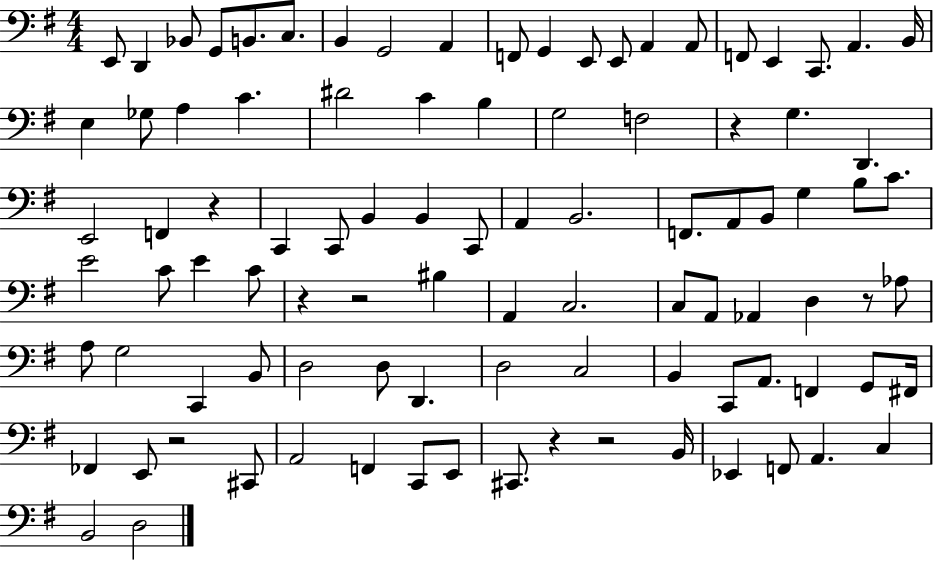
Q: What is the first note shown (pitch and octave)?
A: E2